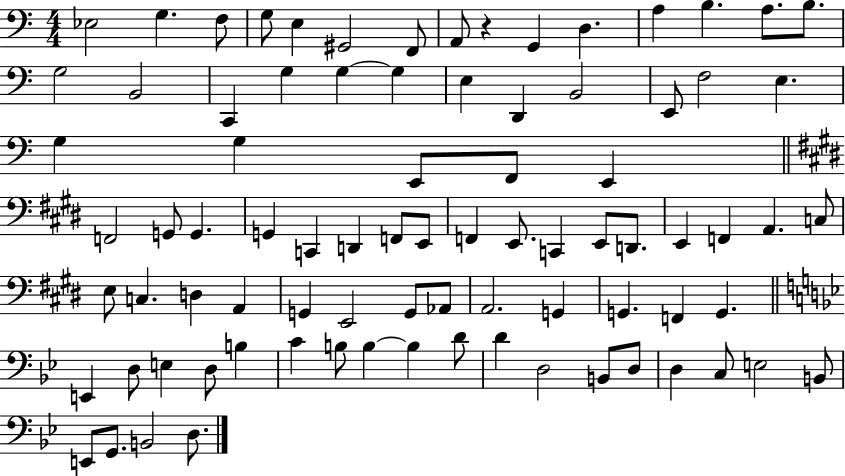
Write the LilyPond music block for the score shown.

{
  \clef bass
  \numericTimeSignature
  \time 4/4
  \key c \major
  ees2 g4. f8 | g8 e4 gis,2 f,8 | a,8 r4 g,4 d4. | a4 b4. a8. b8. | \break g2 b,2 | c,4 g4 g4~ g4 | e4 d,4 b,2 | e,8 f2 e4. | \break g4 g4 e,8 f,8 e,4 | \bar "||" \break \key e \major f,2 g,8 g,4. | g,4 c,4 d,4 f,8 e,8 | f,4 e,8. c,4 e,8 d,8. | e,4 f,4 a,4. c8 | \break e8 c4. d4 a,4 | g,4 e,2 g,8 aes,8 | a,2. g,4 | g,4. f,4 g,4. | \break \bar "||" \break \key bes \major e,4 d8 e4 d8 b4 | c'4 b8 b4~ b4 d'8 | d'4 d2 b,8 d8 | d4 c8 e2 b,8 | \break e,8 g,8. b,2 d8. | \bar "|."
}